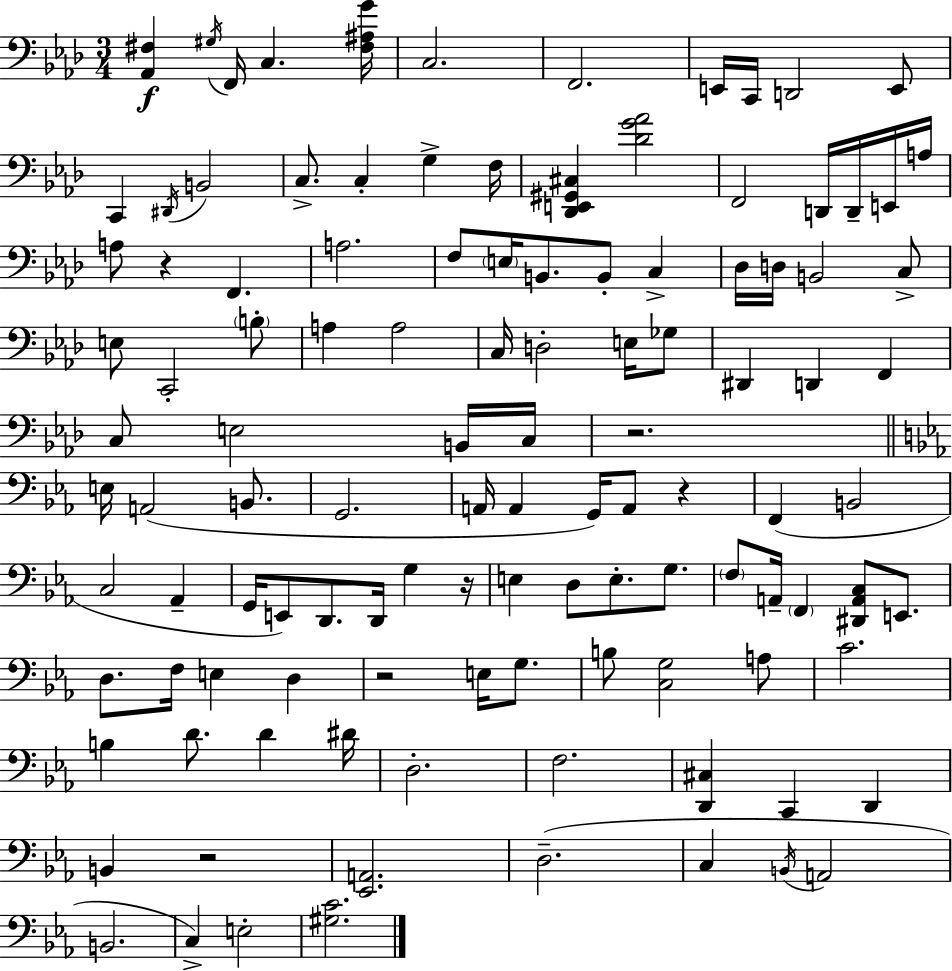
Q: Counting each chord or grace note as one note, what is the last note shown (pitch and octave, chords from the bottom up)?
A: [G#3,C4]